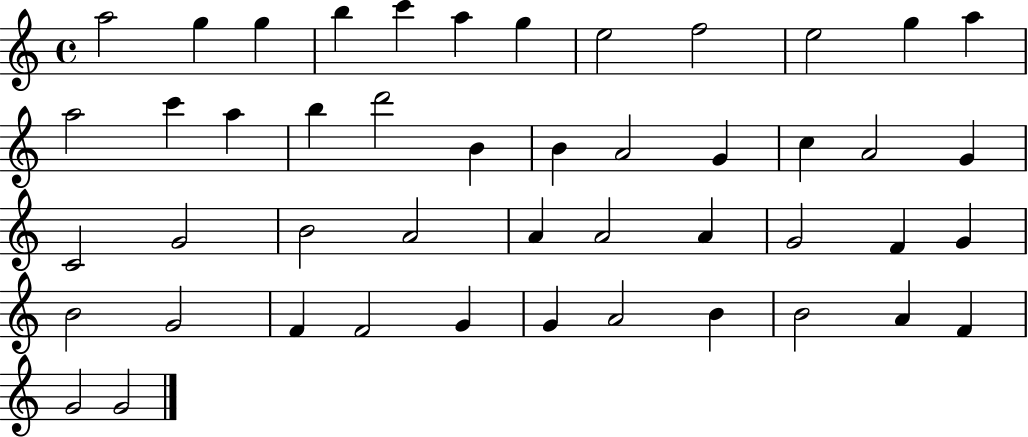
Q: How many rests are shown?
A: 0